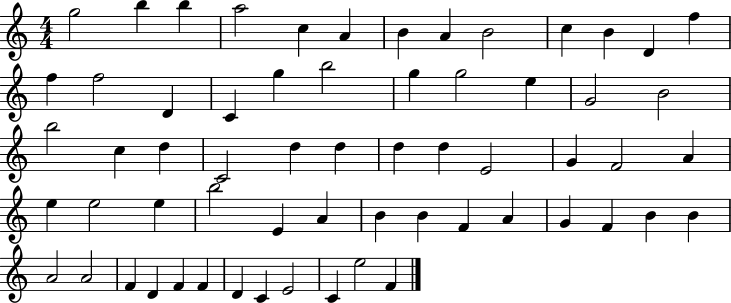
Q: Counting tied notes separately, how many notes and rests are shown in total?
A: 62